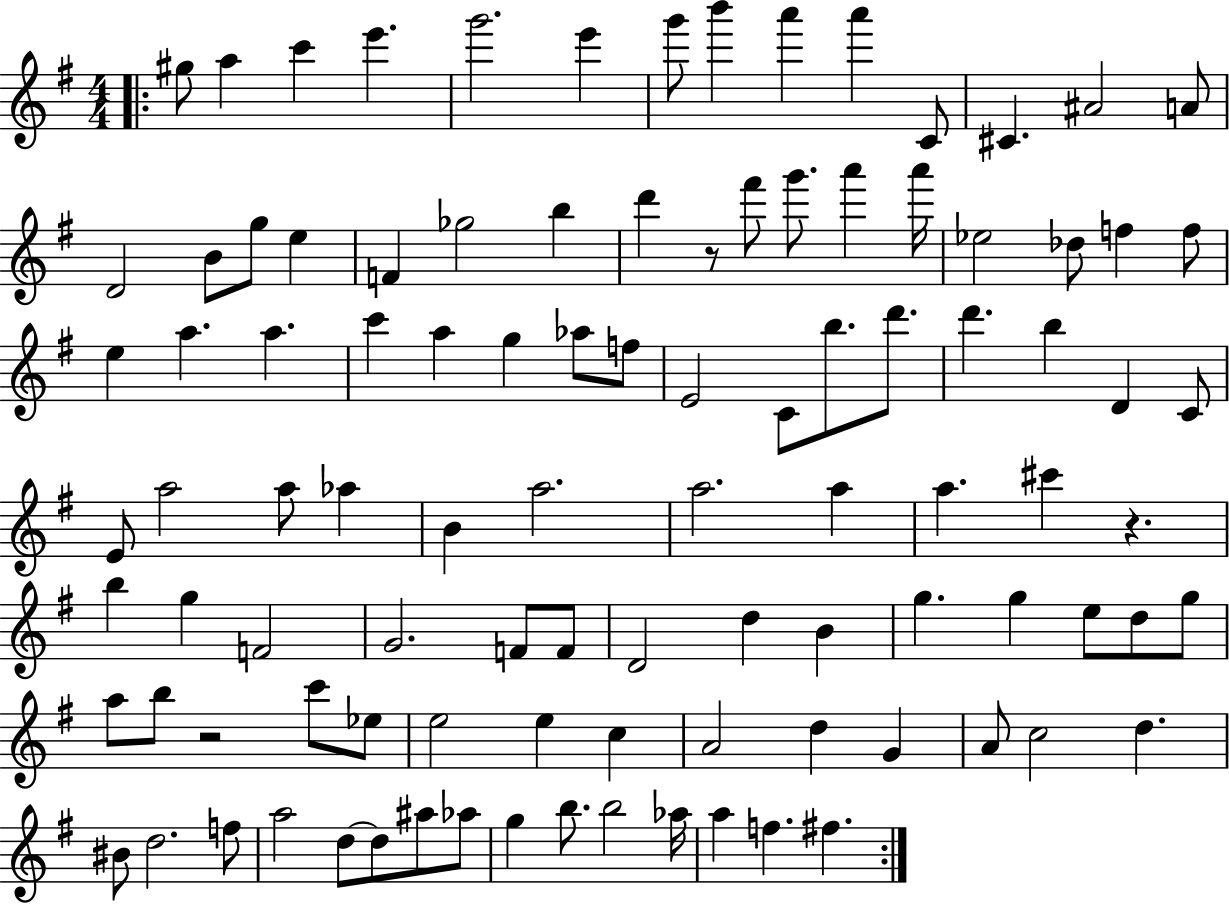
G#5/e A5/q C6/q E6/q. G6/h. E6/q G6/e B6/q A6/q A6/q C4/e C#4/q. A#4/h A4/e D4/h B4/e G5/e E5/q F4/q Gb5/h B5/q D6/q R/e F#6/e G6/e. A6/q A6/s Eb5/h Db5/e F5/q F5/e E5/q A5/q. A5/q. C6/q A5/q G5/q Ab5/e F5/e E4/h C4/e B5/e. D6/e. D6/q. B5/q D4/q C4/e E4/e A5/h A5/e Ab5/q B4/q A5/h. A5/h. A5/q A5/q. C#6/q R/q. B5/q G5/q F4/h G4/h. F4/e F4/e D4/h D5/q B4/q G5/q. G5/q E5/e D5/e G5/e A5/e B5/e R/h C6/e Eb5/e E5/h E5/q C5/q A4/h D5/q G4/q A4/e C5/h D5/q. B#4/e D5/h. F5/e A5/h D5/e D5/e A#5/e Ab5/e G5/q B5/e. B5/h Ab5/s A5/q F5/q. F#5/q.